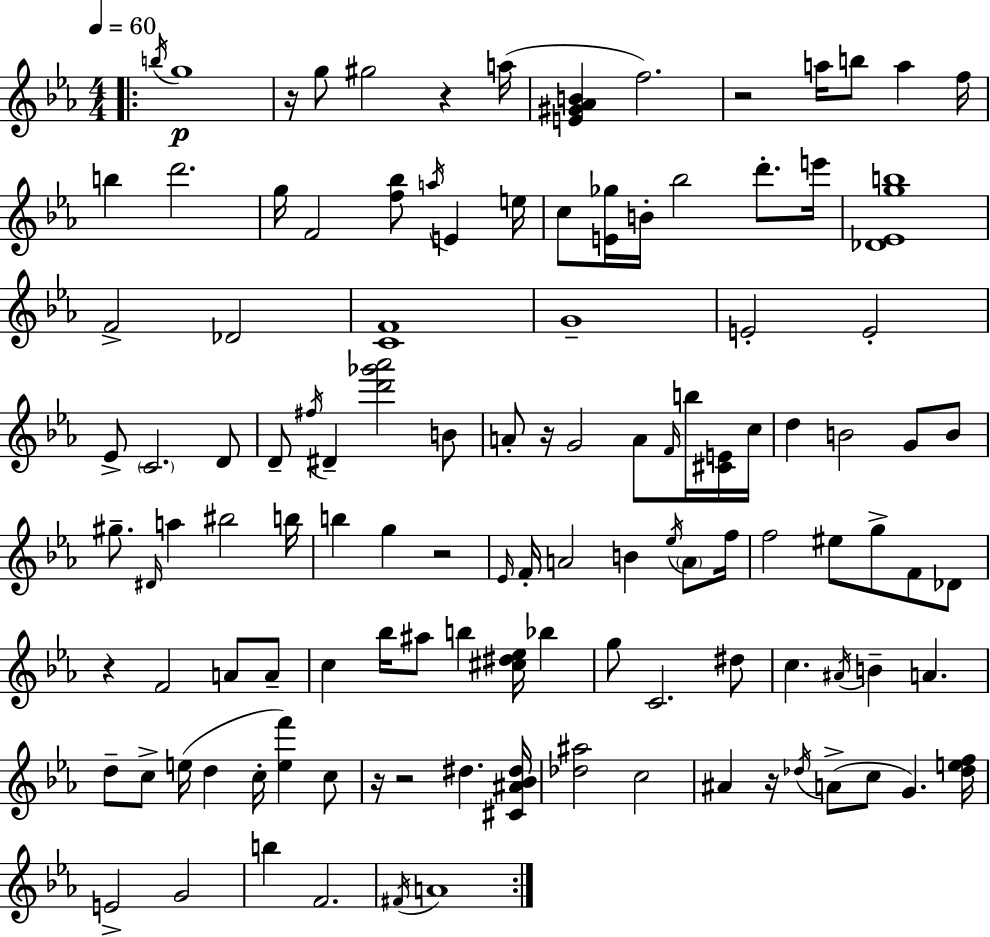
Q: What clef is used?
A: treble